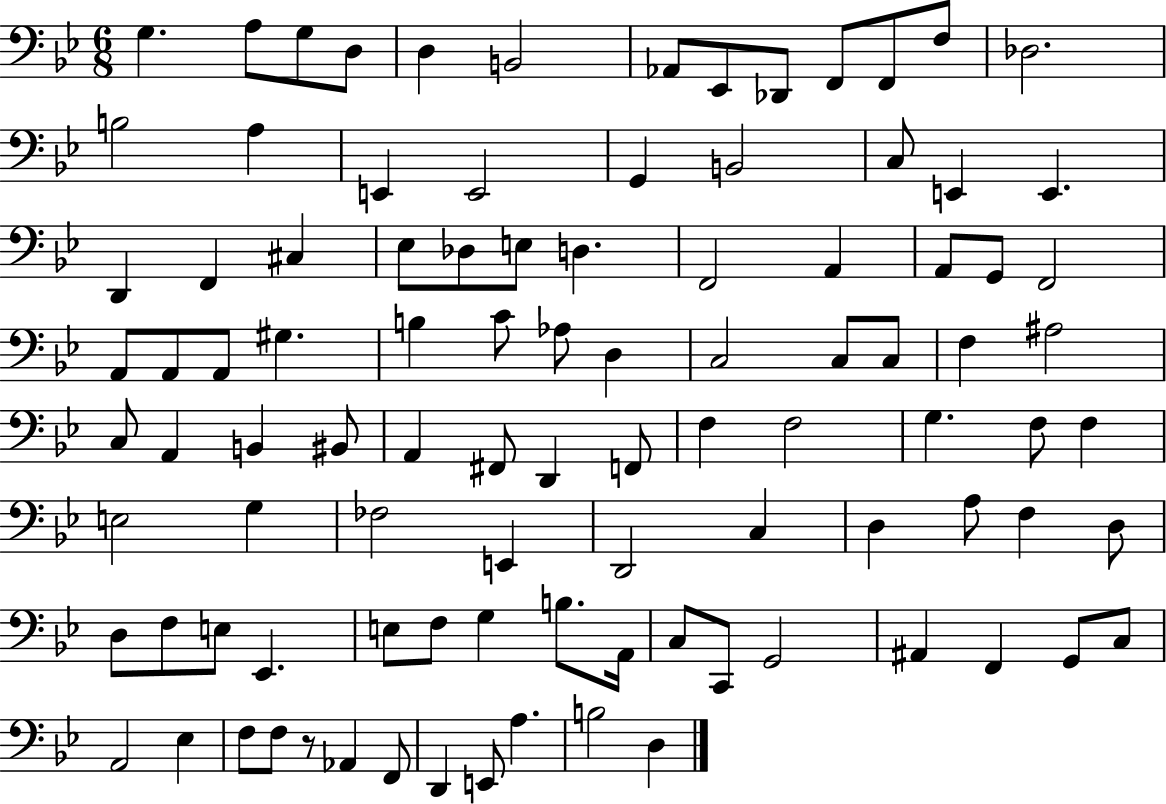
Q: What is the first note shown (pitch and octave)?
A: G3